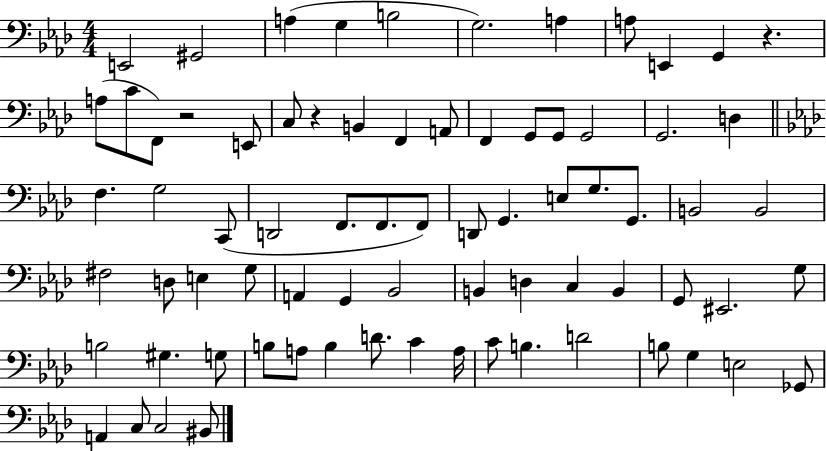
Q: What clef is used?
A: bass